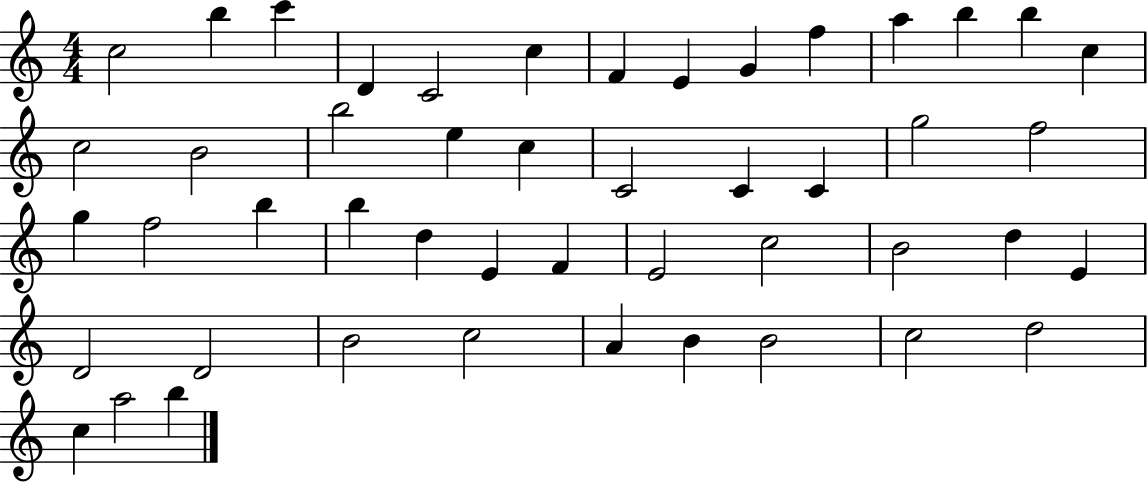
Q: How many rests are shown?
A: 0